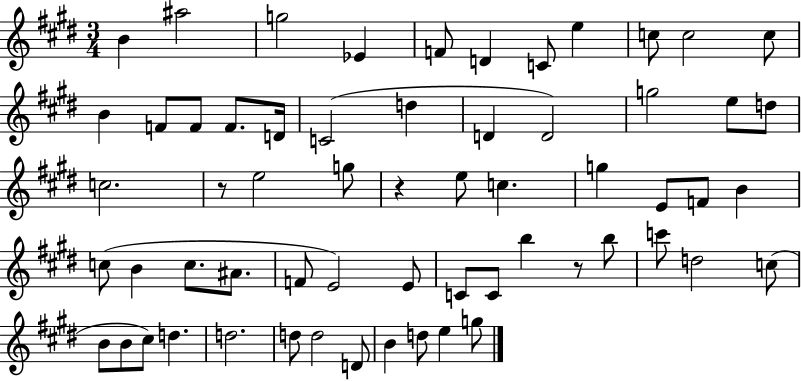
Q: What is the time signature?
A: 3/4